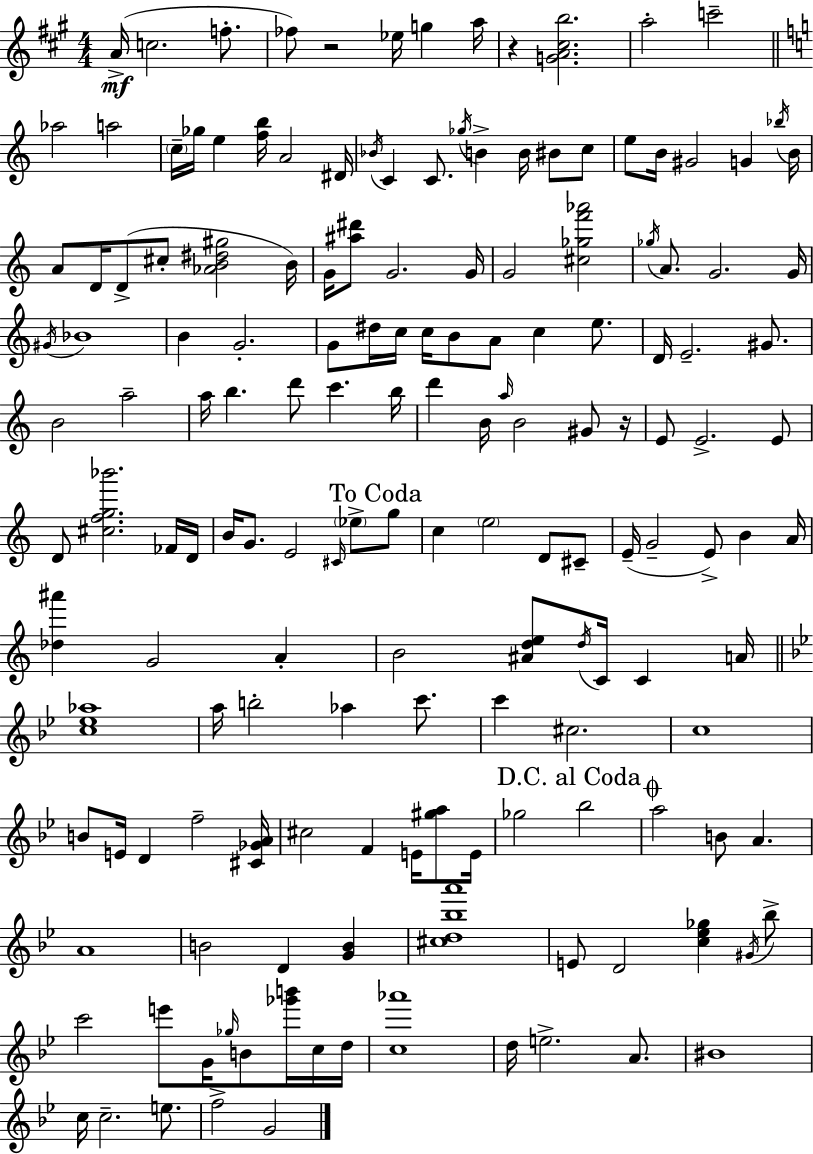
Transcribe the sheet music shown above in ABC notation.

X:1
T:
M:4/4
L:1/8
K:A
(!mf!!accent!A/2 =c6 .=f3/2 | _f) z4 _e/2 =g2 a/2 | z2 [=GAcb]6 | .a4 !tenuto!=c'4 ||
K:C
_a4 =a4 | !tenuto!c/2 _g/2 e2 [fb]/2 A4 ^D/2 | {/_B/2} C2 C3/2 {/_g/2} !accent!=B2 =B/2 ^B c | e B/2 ^G4 =G2 {/_b/2} =B/2 |
A D/2 (!accent!D .^c [_AB^d^g]4 B/2) | G/2 [^a^d'] G6 G/2 | G4 [^c_gf'_a']4 | {/_g/2} A3/2 =G6 =G/2 |
{/^G/2} _B8 | B2 .G6 | G ^d/2 c/2 c/2 B A c2 e3/2 | D/2 !tenuto!E6 ^G3/2 |
B4 !tenuto!a4 | a/2 b3 d' c'3 b/2 | d'2 B/2 {a/2} B4 ^G z/2 | E !accent!E6 E |
D [^cfg_b']6 _F/2 D/2 | B/2 G3/2 E4 {^C/2} !accent!_e g "^To Coda"| c2 e4 D !tenuto!^C | (!tenuto!E/2 !tenuto!G4 !accent!E) B2 A/2 |
[_d^a']2 G4 .=A2 | B4 [^Ade] {/d/2} C/2 C2 =A/2 ||
K:Gm
[ce_a]8 | a/2 .=b4 _a2 c'3/2 | c'2 ^c6 | c8 |
=B =E/2 D2 !tenuto!f4 [^C_GA]/2 | ^c4 F2 =E/2 [^ga] =E/2 | _g4 b4 "^D.C. al Coda"| !coda!a4 =B A3 |
A8 | =B4 D2 [G=B]2 | [^cdba']8 | =E D4 [c_e_g]2 {/^G/2} !accent!b |
c'4 =e' G/2 {_g/2} =B [_g'=b']/2 c/2 d/2 | [c_a']8 | d/2 !accent!=e6 A3/2 | ^B8 |
c/2 !tenuto!c6 =e3/2 | !accent!f4 G4 |]